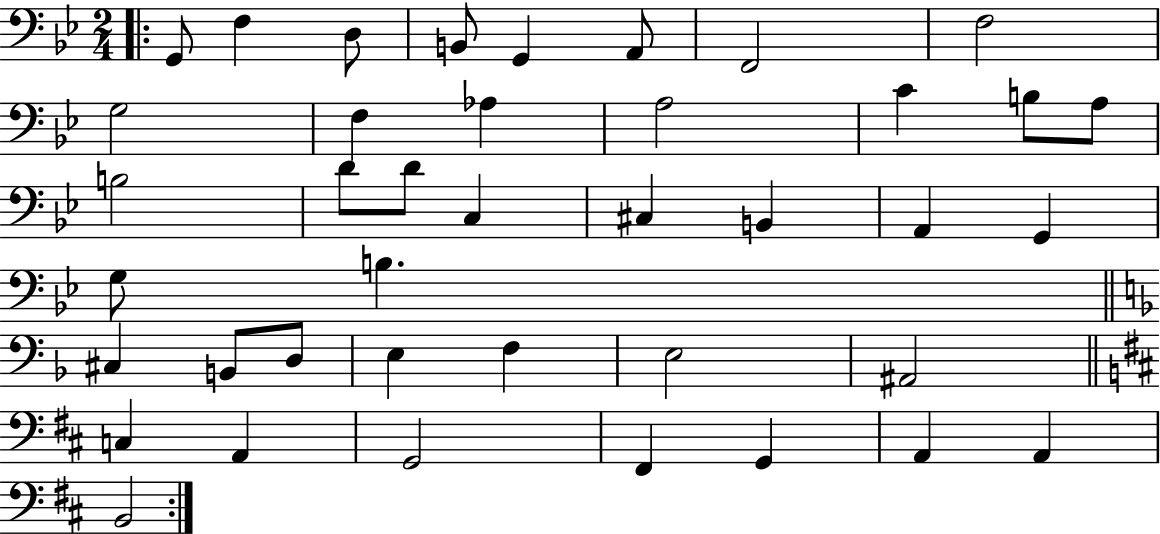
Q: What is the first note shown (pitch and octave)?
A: G2